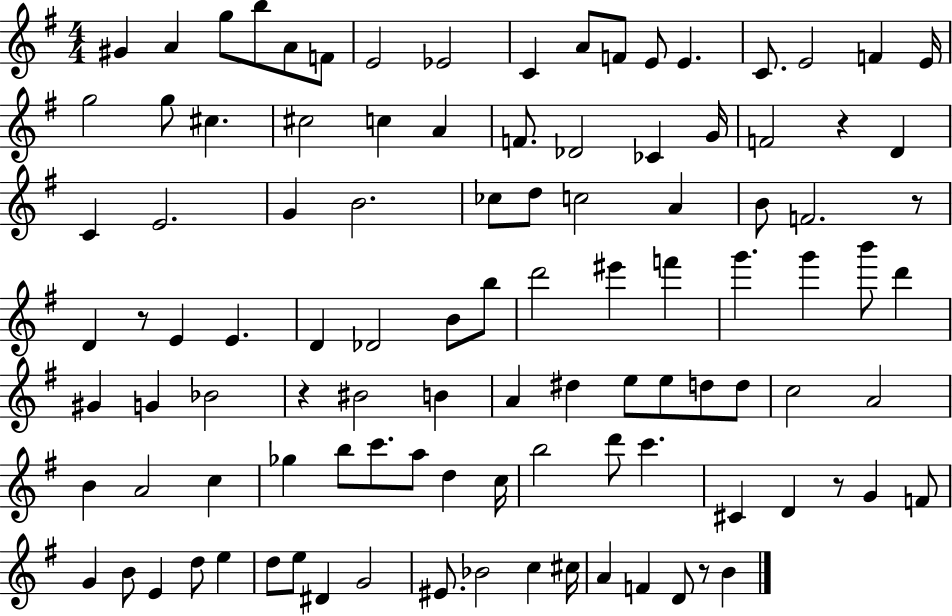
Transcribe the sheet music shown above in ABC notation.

X:1
T:
M:4/4
L:1/8
K:G
^G2 A2 =g b A =F | E4 _E4 | C2 A =F E E3 | C3/2 E4 =F2 E/2 |
g4 g ^c3 | ^c4 =c2 A2 | =F3/2 _D4 _C2 G/2 | =F4 z2 D2 |
C2 E6 | G2 B6 | _c d =c4 A2 | B =F6 z |
D2 z E2 E3 | D2 _D4 B b | d'4 ^e'2 =f'2 | g'3 g'2 b' d'2 |
^G2 =G2 _B4 | z2 ^B4 =B2 | A2 ^d2 e e =d =d | c4 A4 |
B2 A4 c2 | _g2 b c'3/2 a d2 c/2 | b4 d' c'3 | ^C2 D2 z G2 =F |
G2 B E2 d e2 | d e ^D2 G4 | ^E3/2 _B4 c2 ^c/2 | A2 =F2 D z B2 |]